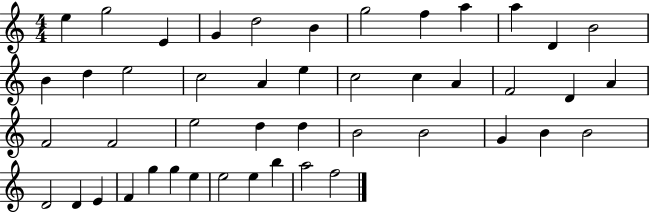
{
  \clef treble
  \numericTimeSignature
  \time 4/4
  \key c \major
  e''4 g''2 e'4 | g'4 d''2 b'4 | g''2 f''4 a''4 | a''4 d'4 b'2 | \break b'4 d''4 e''2 | c''2 a'4 e''4 | c''2 c''4 a'4 | f'2 d'4 a'4 | \break f'2 f'2 | e''2 d''4 d''4 | b'2 b'2 | g'4 b'4 b'2 | \break d'2 d'4 e'4 | f'4 g''4 g''4 e''4 | e''2 e''4 b''4 | a''2 f''2 | \break \bar "|."
}